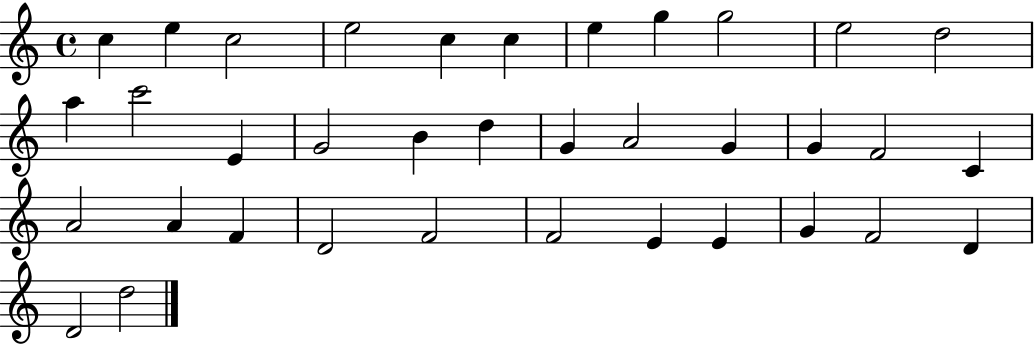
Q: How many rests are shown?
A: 0